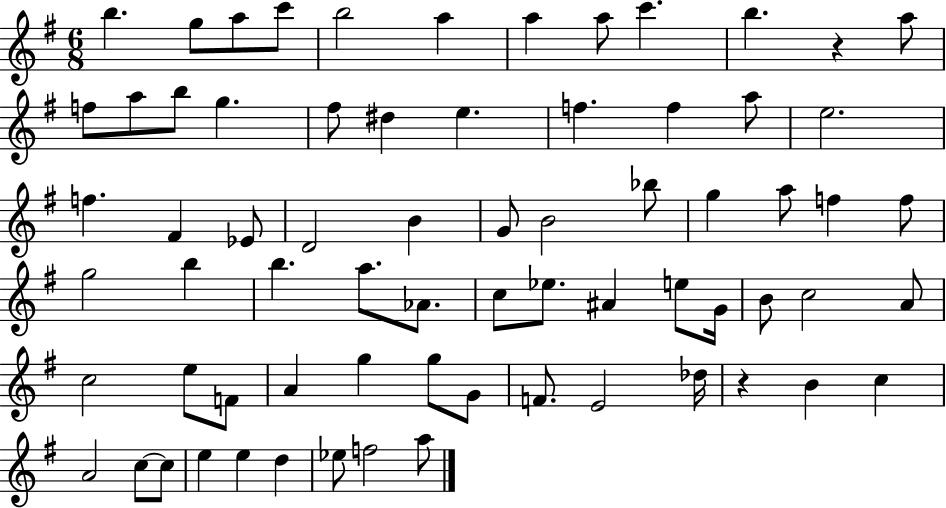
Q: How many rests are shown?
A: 2